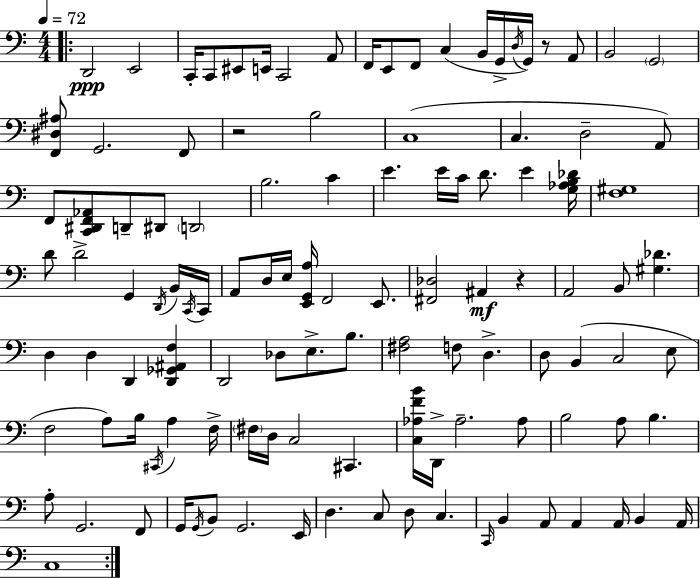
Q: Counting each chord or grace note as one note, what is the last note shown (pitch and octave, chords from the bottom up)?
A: C3